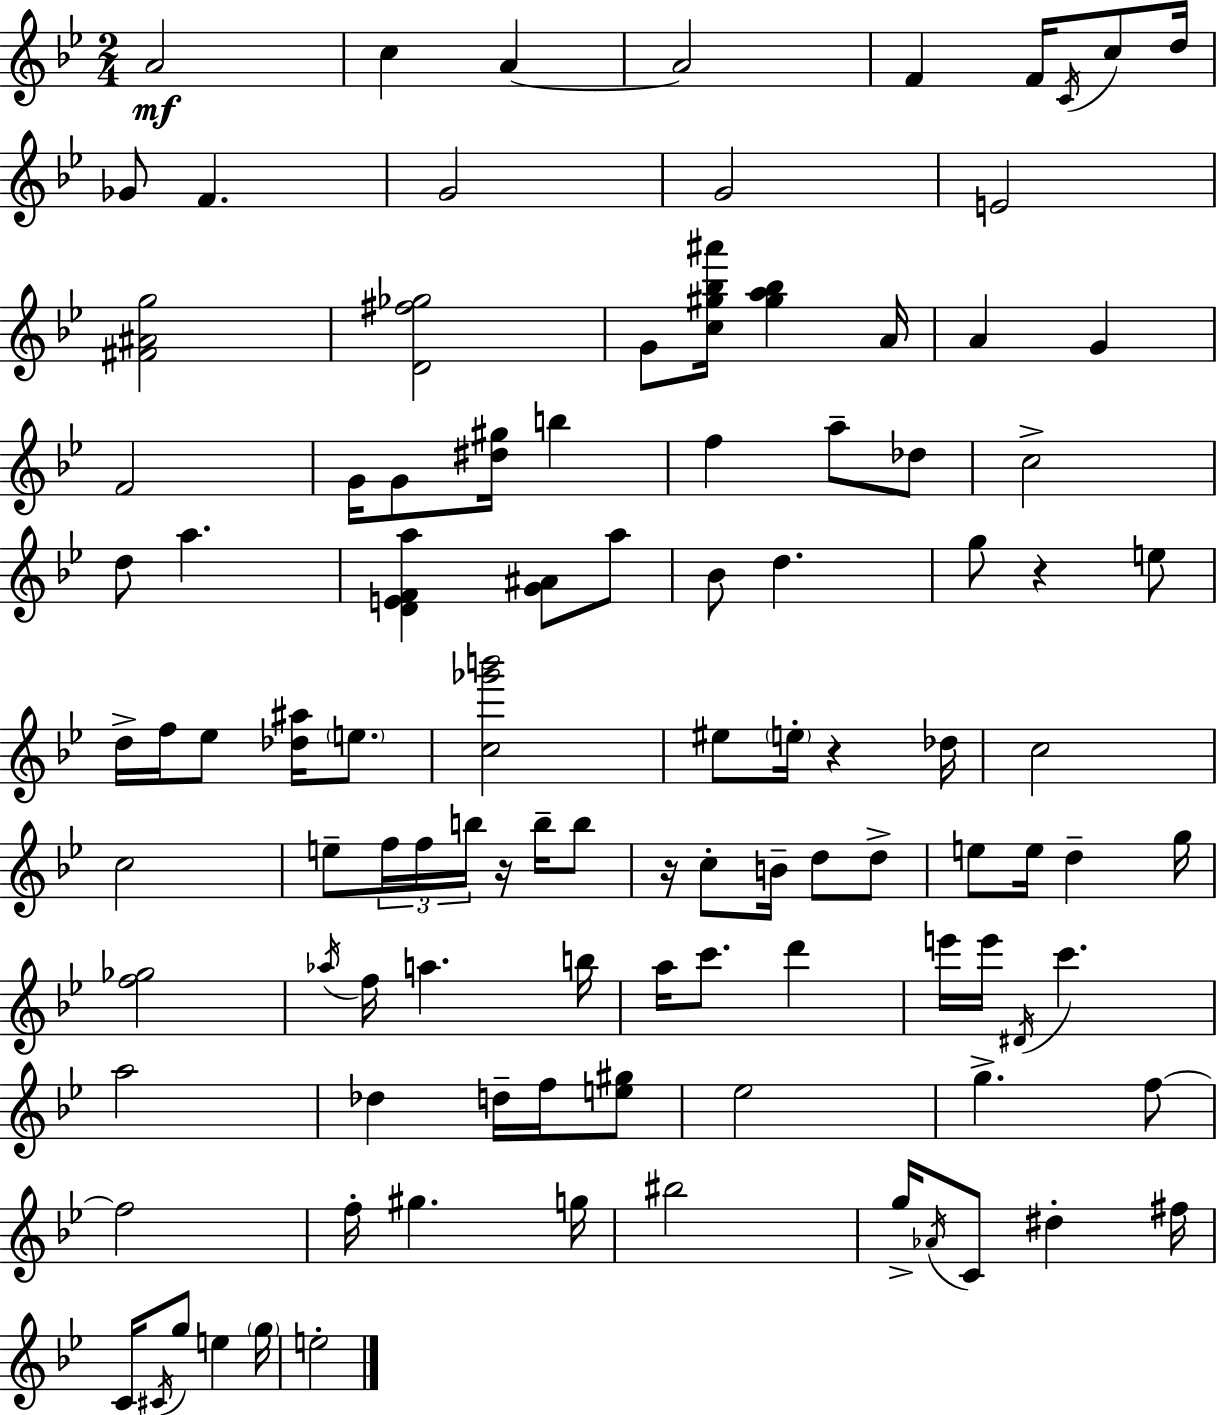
X:1
T:
M:2/4
L:1/8
K:Bb
!mf!A4 | c2 A2- | A4 | F2 F/2 {/C/2} c d/2 |
_G F3 | G4 | G4 | =E4 |
[^F^Ag]4 | [D^f_g]4 | G [c^gb^a']/2 [^g=ab]2 =A/2 | A2 G2 |
F4 | G/2 G [^d^g]/2 =b2 | f2 !tenuto!a _d | !accent!c4 |
d a3 | [D=EFa]2 [G^A] =a | B d3 | g z2 =e |
!accent!d/2 f/2 e [_d^a]/2 =e3/2 | [c_g'=b']4 | ^e .=e/2 z2 _d/2 | c4 |
c4 | !tenuto!=e (3f/2 f/2 =b/2 z/2 !tenuto!=b/2 =b | z/2 .c !tenuto!=B/2 d !accent!d | =e =e/2 !tenuto!d2 g/2 |
[f_g]4 | {/_a/2} f/2 =a3 =b/2 | a/2 c'3/2 d'2 | =e'/2 =e'/2 {/^D/2} c'3 |
a4 | _d2 !tenuto!=d/2 f/2 [=e^g] | e4 | !accent!g3 f- |
f4 | .f/2 ^g3 =g/2 | ^b4 | !accent!g/2 {/_A/2} C .^d2 ^f/2 |
C/2 {/^C/2} g =e2 g/2 | .=e4 |]